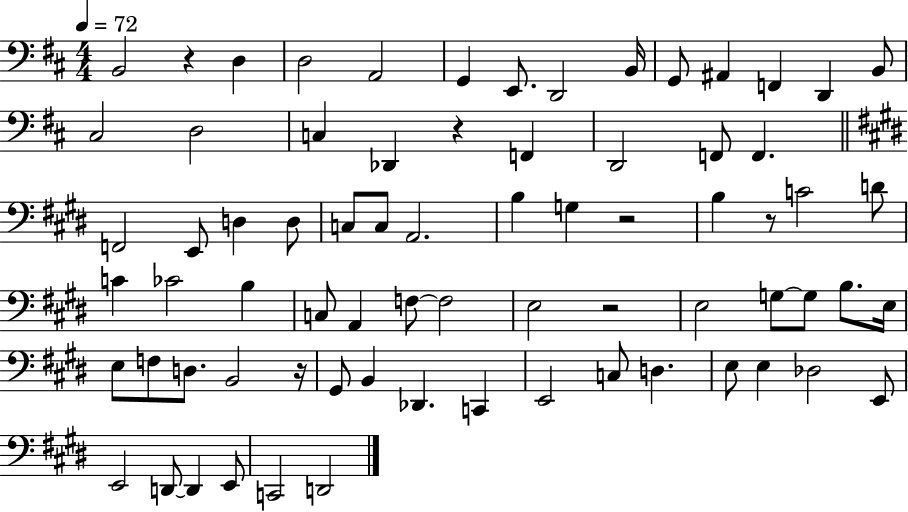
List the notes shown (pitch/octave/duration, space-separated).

B2/h R/q D3/q D3/h A2/h G2/q E2/e. D2/h B2/s G2/e A#2/q F2/q D2/q B2/e C#3/h D3/h C3/q Db2/q R/q F2/q D2/h F2/e F2/q. F2/h E2/e D3/q D3/e C3/e C3/e A2/h. B3/q G3/q R/h B3/q R/e C4/h D4/e C4/q Cb4/h B3/q C3/e A2/q F3/e F3/h E3/h R/h E3/h G3/e G3/e B3/e. E3/s E3/e F3/e D3/e. B2/h R/s G#2/e B2/q Db2/q. C2/q E2/h C3/e D3/q. E3/e E3/q Db3/h E2/e E2/h D2/e D2/q E2/e C2/h D2/h